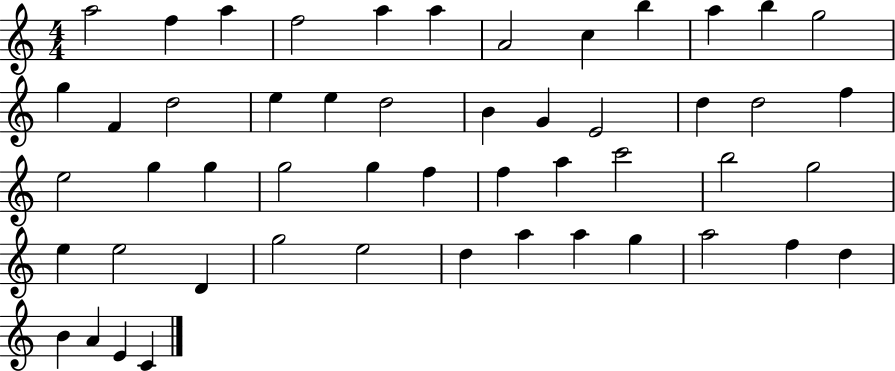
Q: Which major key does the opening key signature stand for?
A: C major